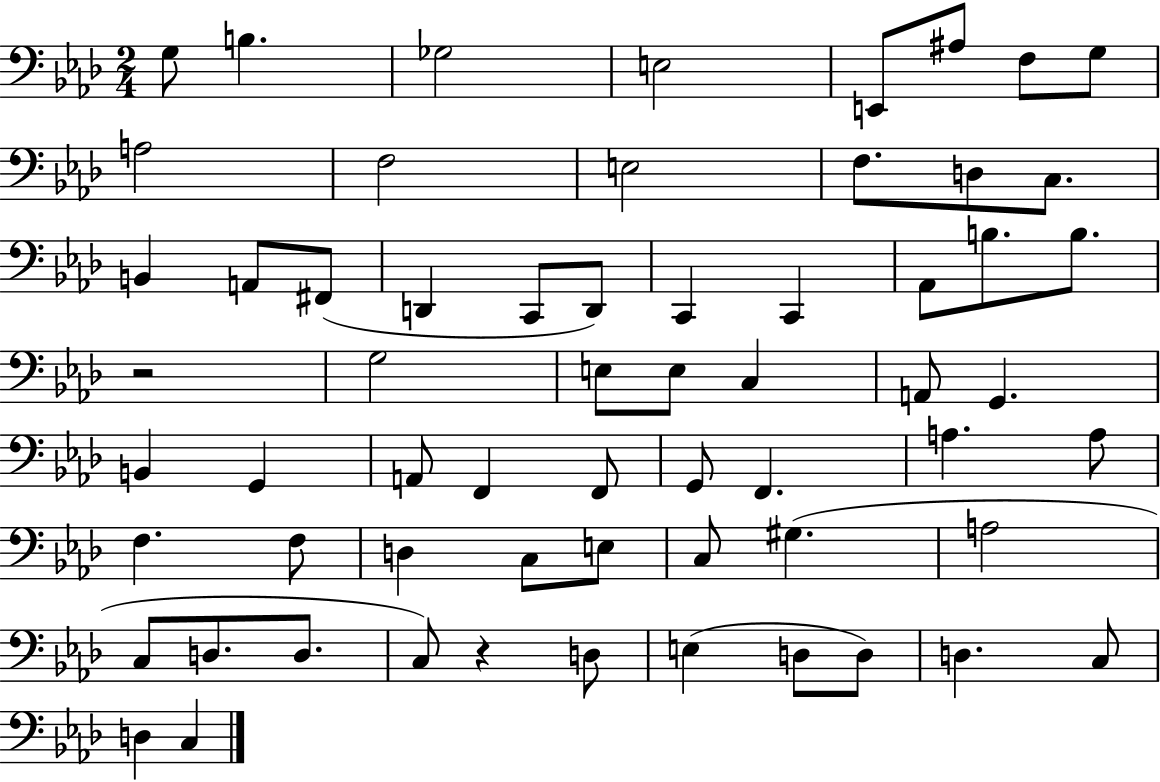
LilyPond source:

{
  \clef bass
  \numericTimeSignature
  \time 2/4
  \key aes \major
  g8 b4. | ges2 | e2 | e,8 ais8 f8 g8 | \break a2 | f2 | e2 | f8. d8 c8. | \break b,4 a,8 fis,8( | d,4 c,8 d,8) | c,4 c,4 | aes,8 b8. b8. | \break r2 | g2 | e8 e8 c4 | a,8 g,4. | \break b,4 g,4 | a,8 f,4 f,8 | g,8 f,4. | a4. a8 | \break f4. f8 | d4 c8 e8 | c8 gis4.( | a2 | \break c8 d8. d8. | c8) r4 d8 | e4( d8 d8) | d4. c8 | \break d4 c4 | \bar "|."
}